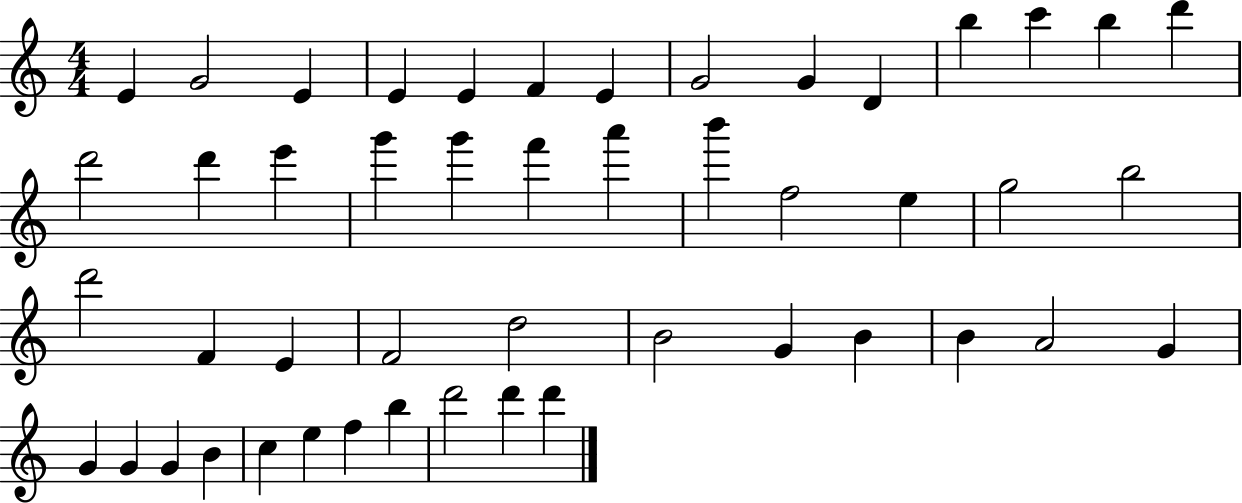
E4/q G4/h E4/q E4/q E4/q F4/q E4/q G4/h G4/q D4/q B5/q C6/q B5/q D6/q D6/h D6/q E6/q G6/q G6/q F6/q A6/q B6/q F5/h E5/q G5/h B5/h D6/h F4/q E4/q F4/h D5/h B4/h G4/q B4/q B4/q A4/h G4/q G4/q G4/q G4/q B4/q C5/q E5/q F5/q B5/q D6/h D6/q D6/q